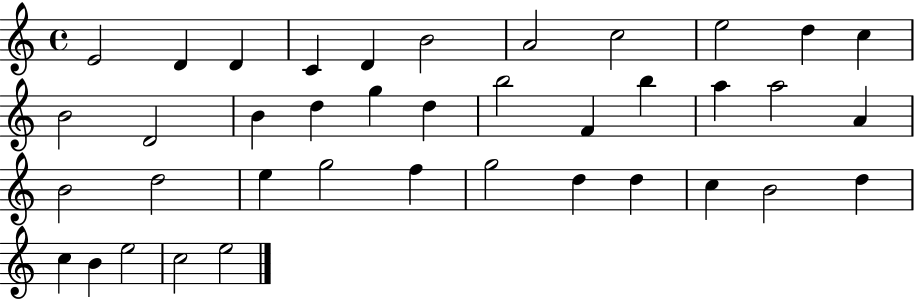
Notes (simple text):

E4/h D4/q D4/q C4/q D4/q B4/h A4/h C5/h E5/h D5/q C5/q B4/h D4/h B4/q D5/q G5/q D5/q B5/h F4/q B5/q A5/q A5/h A4/q B4/h D5/h E5/q G5/h F5/q G5/h D5/q D5/q C5/q B4/h D5/q C5/q B4/q E5/h C5/h E5/h